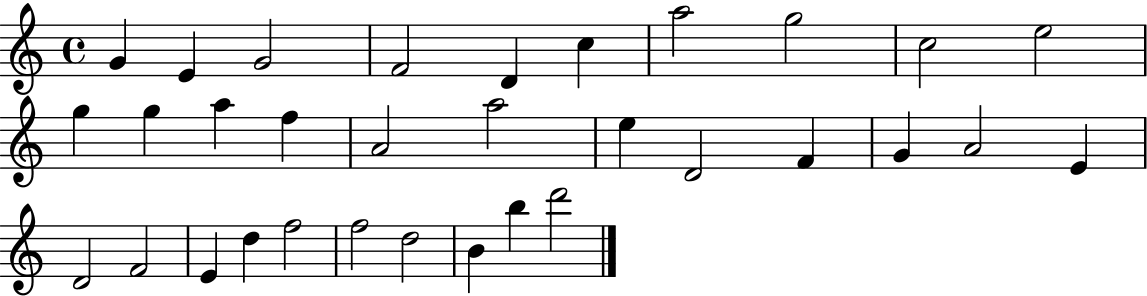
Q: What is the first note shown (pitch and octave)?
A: G4